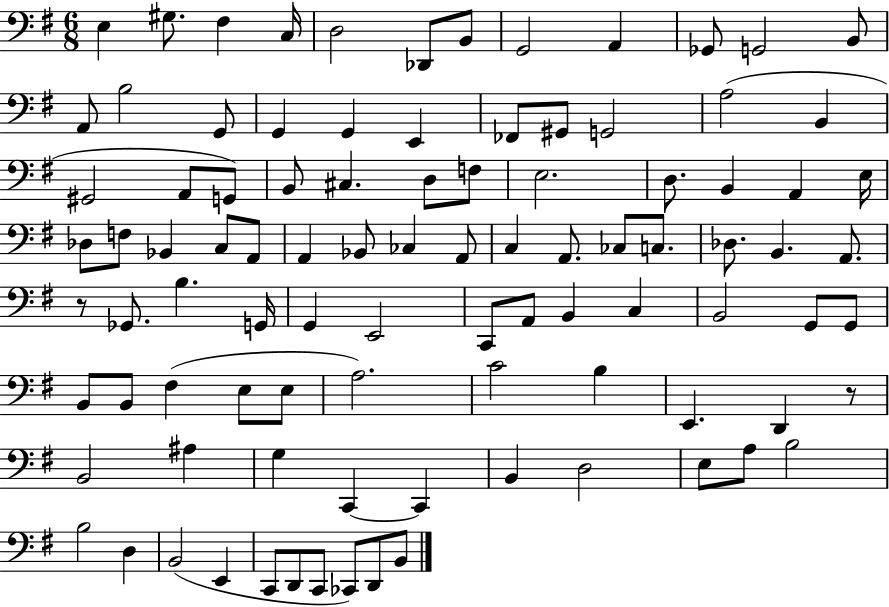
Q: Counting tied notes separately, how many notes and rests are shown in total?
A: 95